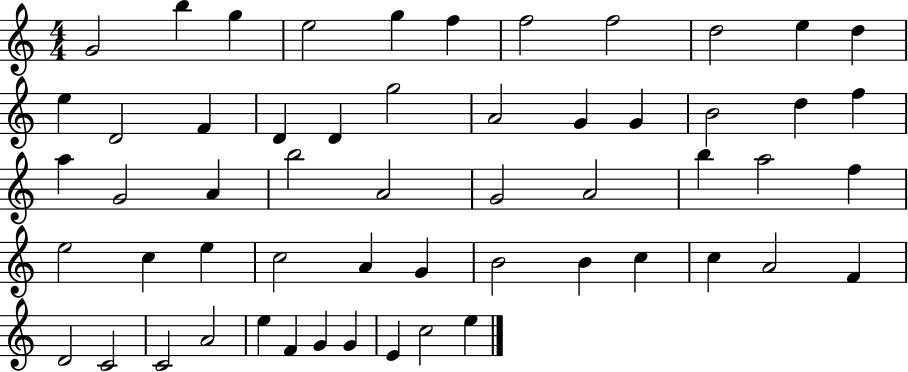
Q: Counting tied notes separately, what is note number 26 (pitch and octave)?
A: A4